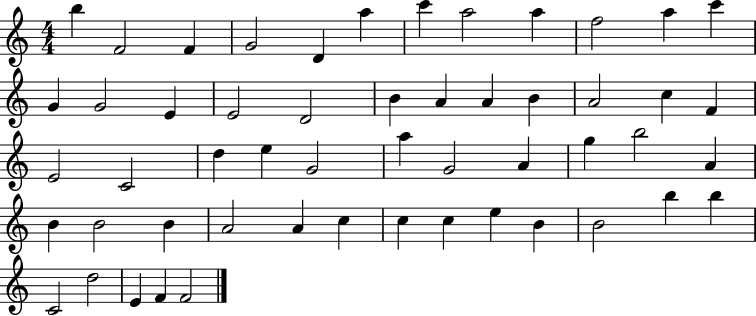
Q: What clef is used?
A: treble